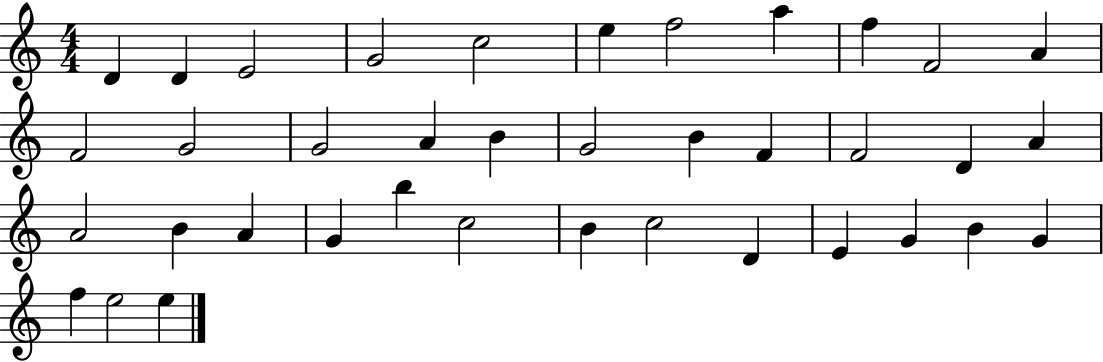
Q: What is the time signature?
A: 4/4